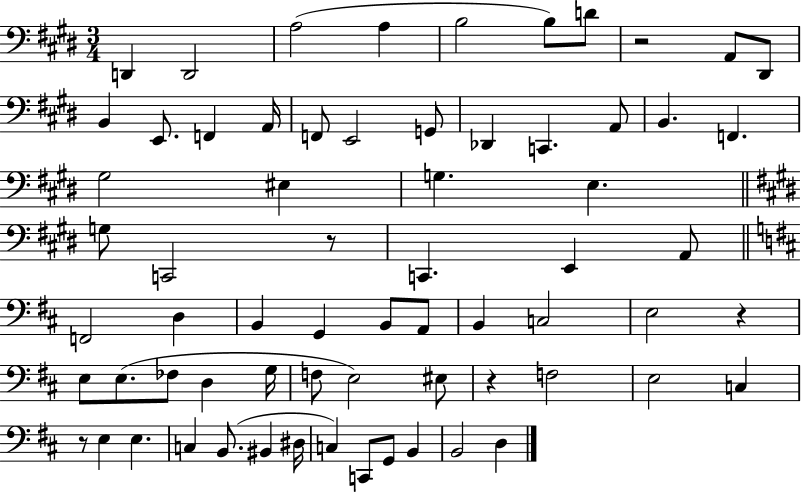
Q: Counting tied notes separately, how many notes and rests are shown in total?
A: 67